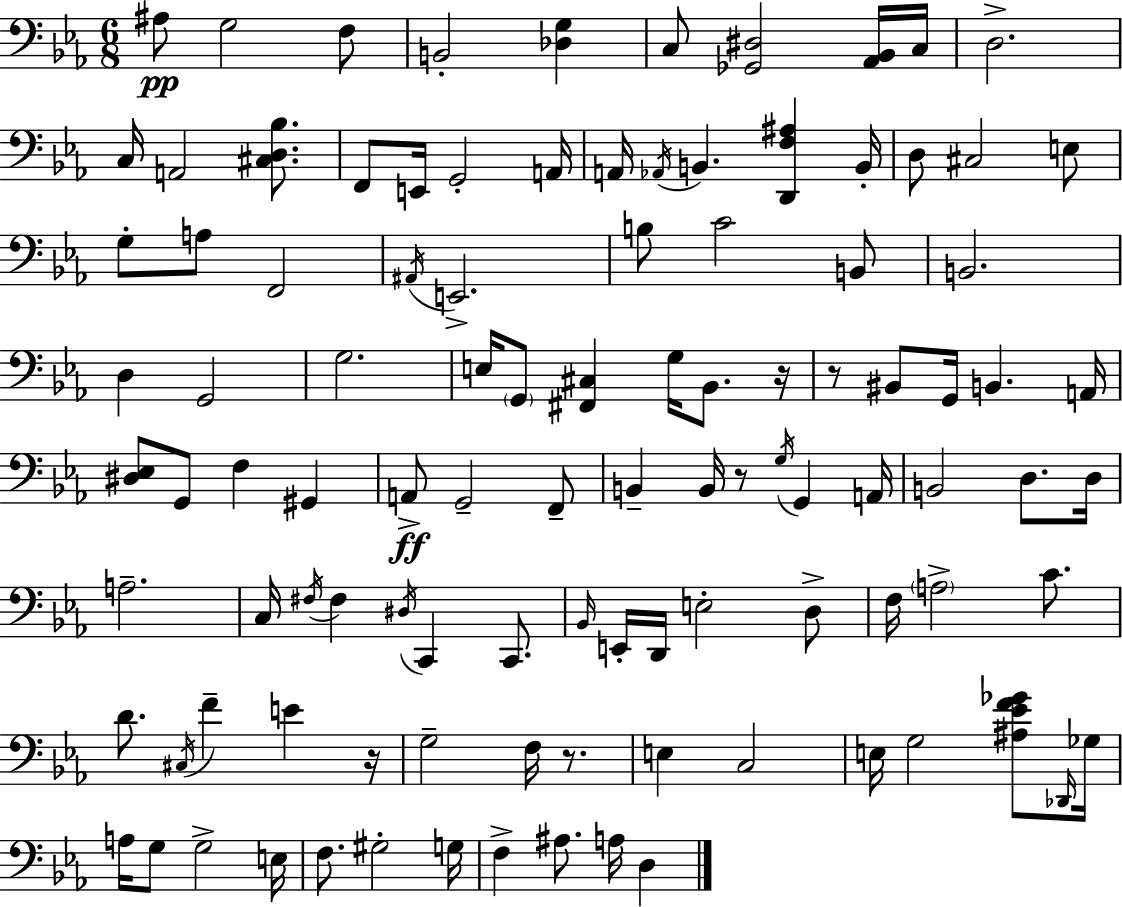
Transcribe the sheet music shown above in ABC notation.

X:1
T:
M:6/8
L:1/8
K:Cm clef=bass
!pp!^A, G,4 F, | .=B,,4 [_D,G,]2 | C, [_G,,^D,]4 [A,,B,,]/2 C,/2 | !accent!D,6 |
C,/2 =A,,4 [^C,D,B,]3/2 | F,, =E,,/2 .G,,4 =A,,/2 | =A,,/2 {/_A,,/2} =B,,3 [D,,F,^A,]2 .=B,,/2 | D, ^C,4 =E, |
.G, =A, F,,4 | {/^A,,/2} !accent!=E,,6 | =B, C4 =B,, | =B,,6 |
D,2 G,,4 | G,6 | =E,/2 G,, [^F,,^C,]2 G,/2 B,,3/2 z/2 | z ^B,, G,,/2 =B,,3 =A,,/2 |
[^D,E,] G,, F,2 ^G,,2 | !ff!!accent!=A,, !tenuto!G,,4 !tenuto!F,, | !tenuto!=B,,2 =B,,/2 z {/G,/2} G,,2 =A,,/2 | =B,,4 D,3/2 D,/2 |
!tenuto!=A,6 | C,/2 {/^F,/2} ^F,2 {/^D,/2} C,,2 C,,3/2 | {B,,/2} .=E,,/2 D,,/2 .=E,4 !accent!D, | F,/2 !accent!=A,4 C3/2 |
D3/2 {/^C,/2} !tenuto!F2 =E2 z/2 | !tenuto!G,4 F,/2 z3/2 | =E,2 C,4 | =E,/2 G,4 [^A,_EF_G] {_D,,/2} _G,/2 |
=A,/2 G, !accent!G,4 =E,/2 | F,3/2 .^G,4 =G,/2 | !accent!F,2 ^A,3/2 =A,/2 D,2 |]